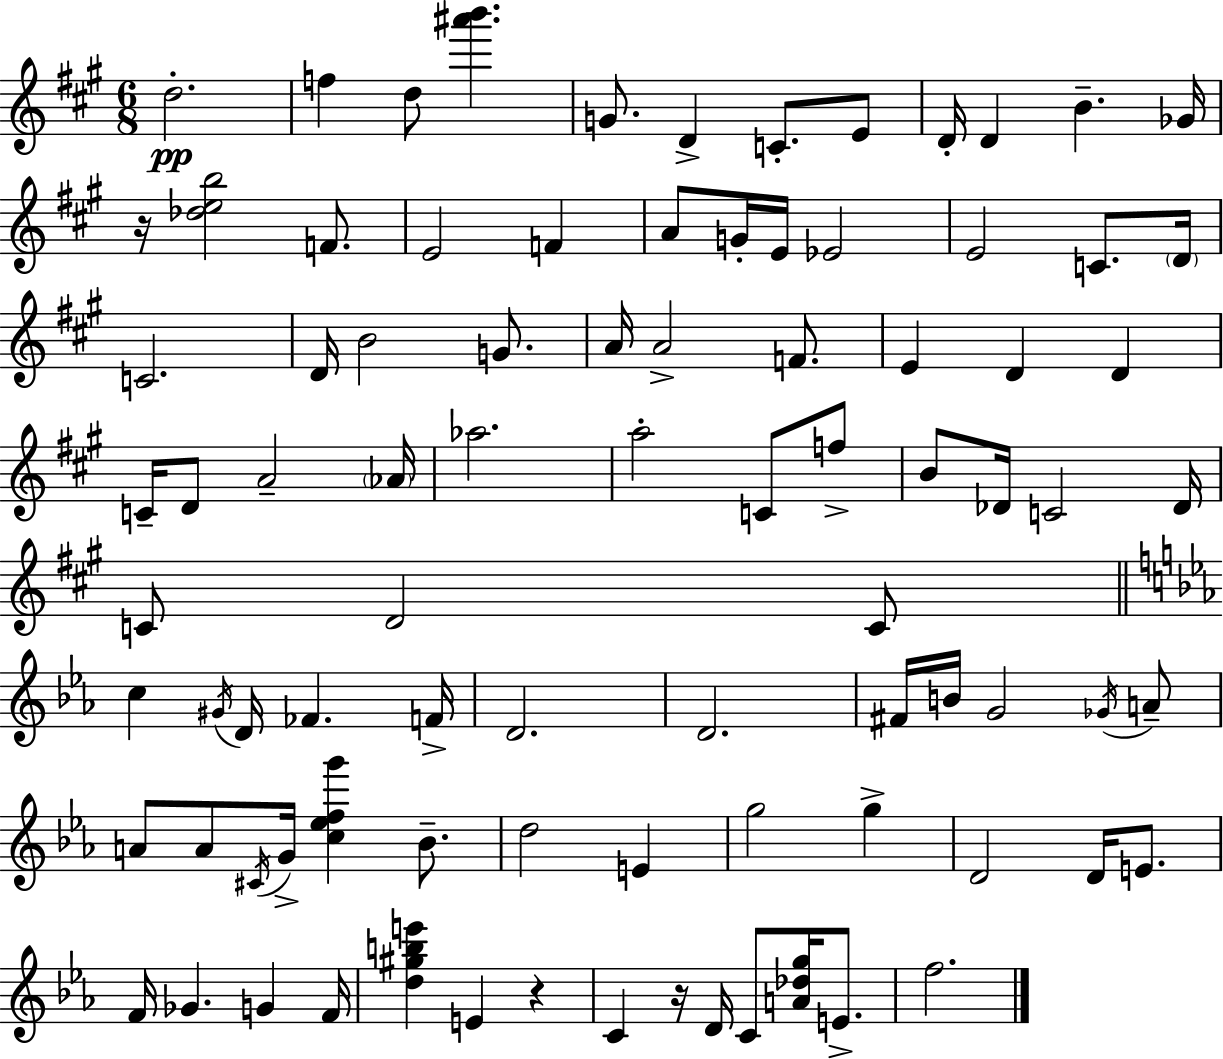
D5/h. F5/q D5/e [A#6,B6]/q. G4/e. D4/q C4/e. E4/e D4/s D4/q B4/q. Gb4/s R/s [Db5,E5,B5]/h F4/e. E4/h F4/q A4/e G4/s E4/s Eb4/h E4/h C4/e. D4/s C4/h. D4/s B4/h G4/e. A4/s A4/h F4/e. E4/q D4/q D4/q C4/s D4/e A4/h Ab4/s Ab5/h. A5/h C4/e F5/e B4/e Db4/s C4/h Db4/s C4/e D4/h C4/e C5/q {G#4/s} D4/s Fb4/q. F4/s D4/h. D4/h. F#4/s B4/s G4/h {Gb4/s} A4/e A4/e A4/e {C#4/s} G4/s [C5,Eb5,F5,G6]/q Bb4/e. D5/h E4/q G5/h G5/q D4/h D4/s E4/e. F4/s Gb4/q. G4/q F4/s [D5,G#5,B5,E6]/q E4/q R/q C4/q R/s D4/s C4/e [A4,Db5,G5]/s E4/e. F5/h.